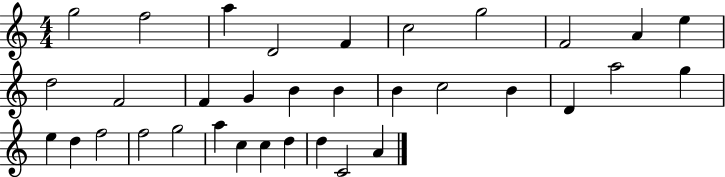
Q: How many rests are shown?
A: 0